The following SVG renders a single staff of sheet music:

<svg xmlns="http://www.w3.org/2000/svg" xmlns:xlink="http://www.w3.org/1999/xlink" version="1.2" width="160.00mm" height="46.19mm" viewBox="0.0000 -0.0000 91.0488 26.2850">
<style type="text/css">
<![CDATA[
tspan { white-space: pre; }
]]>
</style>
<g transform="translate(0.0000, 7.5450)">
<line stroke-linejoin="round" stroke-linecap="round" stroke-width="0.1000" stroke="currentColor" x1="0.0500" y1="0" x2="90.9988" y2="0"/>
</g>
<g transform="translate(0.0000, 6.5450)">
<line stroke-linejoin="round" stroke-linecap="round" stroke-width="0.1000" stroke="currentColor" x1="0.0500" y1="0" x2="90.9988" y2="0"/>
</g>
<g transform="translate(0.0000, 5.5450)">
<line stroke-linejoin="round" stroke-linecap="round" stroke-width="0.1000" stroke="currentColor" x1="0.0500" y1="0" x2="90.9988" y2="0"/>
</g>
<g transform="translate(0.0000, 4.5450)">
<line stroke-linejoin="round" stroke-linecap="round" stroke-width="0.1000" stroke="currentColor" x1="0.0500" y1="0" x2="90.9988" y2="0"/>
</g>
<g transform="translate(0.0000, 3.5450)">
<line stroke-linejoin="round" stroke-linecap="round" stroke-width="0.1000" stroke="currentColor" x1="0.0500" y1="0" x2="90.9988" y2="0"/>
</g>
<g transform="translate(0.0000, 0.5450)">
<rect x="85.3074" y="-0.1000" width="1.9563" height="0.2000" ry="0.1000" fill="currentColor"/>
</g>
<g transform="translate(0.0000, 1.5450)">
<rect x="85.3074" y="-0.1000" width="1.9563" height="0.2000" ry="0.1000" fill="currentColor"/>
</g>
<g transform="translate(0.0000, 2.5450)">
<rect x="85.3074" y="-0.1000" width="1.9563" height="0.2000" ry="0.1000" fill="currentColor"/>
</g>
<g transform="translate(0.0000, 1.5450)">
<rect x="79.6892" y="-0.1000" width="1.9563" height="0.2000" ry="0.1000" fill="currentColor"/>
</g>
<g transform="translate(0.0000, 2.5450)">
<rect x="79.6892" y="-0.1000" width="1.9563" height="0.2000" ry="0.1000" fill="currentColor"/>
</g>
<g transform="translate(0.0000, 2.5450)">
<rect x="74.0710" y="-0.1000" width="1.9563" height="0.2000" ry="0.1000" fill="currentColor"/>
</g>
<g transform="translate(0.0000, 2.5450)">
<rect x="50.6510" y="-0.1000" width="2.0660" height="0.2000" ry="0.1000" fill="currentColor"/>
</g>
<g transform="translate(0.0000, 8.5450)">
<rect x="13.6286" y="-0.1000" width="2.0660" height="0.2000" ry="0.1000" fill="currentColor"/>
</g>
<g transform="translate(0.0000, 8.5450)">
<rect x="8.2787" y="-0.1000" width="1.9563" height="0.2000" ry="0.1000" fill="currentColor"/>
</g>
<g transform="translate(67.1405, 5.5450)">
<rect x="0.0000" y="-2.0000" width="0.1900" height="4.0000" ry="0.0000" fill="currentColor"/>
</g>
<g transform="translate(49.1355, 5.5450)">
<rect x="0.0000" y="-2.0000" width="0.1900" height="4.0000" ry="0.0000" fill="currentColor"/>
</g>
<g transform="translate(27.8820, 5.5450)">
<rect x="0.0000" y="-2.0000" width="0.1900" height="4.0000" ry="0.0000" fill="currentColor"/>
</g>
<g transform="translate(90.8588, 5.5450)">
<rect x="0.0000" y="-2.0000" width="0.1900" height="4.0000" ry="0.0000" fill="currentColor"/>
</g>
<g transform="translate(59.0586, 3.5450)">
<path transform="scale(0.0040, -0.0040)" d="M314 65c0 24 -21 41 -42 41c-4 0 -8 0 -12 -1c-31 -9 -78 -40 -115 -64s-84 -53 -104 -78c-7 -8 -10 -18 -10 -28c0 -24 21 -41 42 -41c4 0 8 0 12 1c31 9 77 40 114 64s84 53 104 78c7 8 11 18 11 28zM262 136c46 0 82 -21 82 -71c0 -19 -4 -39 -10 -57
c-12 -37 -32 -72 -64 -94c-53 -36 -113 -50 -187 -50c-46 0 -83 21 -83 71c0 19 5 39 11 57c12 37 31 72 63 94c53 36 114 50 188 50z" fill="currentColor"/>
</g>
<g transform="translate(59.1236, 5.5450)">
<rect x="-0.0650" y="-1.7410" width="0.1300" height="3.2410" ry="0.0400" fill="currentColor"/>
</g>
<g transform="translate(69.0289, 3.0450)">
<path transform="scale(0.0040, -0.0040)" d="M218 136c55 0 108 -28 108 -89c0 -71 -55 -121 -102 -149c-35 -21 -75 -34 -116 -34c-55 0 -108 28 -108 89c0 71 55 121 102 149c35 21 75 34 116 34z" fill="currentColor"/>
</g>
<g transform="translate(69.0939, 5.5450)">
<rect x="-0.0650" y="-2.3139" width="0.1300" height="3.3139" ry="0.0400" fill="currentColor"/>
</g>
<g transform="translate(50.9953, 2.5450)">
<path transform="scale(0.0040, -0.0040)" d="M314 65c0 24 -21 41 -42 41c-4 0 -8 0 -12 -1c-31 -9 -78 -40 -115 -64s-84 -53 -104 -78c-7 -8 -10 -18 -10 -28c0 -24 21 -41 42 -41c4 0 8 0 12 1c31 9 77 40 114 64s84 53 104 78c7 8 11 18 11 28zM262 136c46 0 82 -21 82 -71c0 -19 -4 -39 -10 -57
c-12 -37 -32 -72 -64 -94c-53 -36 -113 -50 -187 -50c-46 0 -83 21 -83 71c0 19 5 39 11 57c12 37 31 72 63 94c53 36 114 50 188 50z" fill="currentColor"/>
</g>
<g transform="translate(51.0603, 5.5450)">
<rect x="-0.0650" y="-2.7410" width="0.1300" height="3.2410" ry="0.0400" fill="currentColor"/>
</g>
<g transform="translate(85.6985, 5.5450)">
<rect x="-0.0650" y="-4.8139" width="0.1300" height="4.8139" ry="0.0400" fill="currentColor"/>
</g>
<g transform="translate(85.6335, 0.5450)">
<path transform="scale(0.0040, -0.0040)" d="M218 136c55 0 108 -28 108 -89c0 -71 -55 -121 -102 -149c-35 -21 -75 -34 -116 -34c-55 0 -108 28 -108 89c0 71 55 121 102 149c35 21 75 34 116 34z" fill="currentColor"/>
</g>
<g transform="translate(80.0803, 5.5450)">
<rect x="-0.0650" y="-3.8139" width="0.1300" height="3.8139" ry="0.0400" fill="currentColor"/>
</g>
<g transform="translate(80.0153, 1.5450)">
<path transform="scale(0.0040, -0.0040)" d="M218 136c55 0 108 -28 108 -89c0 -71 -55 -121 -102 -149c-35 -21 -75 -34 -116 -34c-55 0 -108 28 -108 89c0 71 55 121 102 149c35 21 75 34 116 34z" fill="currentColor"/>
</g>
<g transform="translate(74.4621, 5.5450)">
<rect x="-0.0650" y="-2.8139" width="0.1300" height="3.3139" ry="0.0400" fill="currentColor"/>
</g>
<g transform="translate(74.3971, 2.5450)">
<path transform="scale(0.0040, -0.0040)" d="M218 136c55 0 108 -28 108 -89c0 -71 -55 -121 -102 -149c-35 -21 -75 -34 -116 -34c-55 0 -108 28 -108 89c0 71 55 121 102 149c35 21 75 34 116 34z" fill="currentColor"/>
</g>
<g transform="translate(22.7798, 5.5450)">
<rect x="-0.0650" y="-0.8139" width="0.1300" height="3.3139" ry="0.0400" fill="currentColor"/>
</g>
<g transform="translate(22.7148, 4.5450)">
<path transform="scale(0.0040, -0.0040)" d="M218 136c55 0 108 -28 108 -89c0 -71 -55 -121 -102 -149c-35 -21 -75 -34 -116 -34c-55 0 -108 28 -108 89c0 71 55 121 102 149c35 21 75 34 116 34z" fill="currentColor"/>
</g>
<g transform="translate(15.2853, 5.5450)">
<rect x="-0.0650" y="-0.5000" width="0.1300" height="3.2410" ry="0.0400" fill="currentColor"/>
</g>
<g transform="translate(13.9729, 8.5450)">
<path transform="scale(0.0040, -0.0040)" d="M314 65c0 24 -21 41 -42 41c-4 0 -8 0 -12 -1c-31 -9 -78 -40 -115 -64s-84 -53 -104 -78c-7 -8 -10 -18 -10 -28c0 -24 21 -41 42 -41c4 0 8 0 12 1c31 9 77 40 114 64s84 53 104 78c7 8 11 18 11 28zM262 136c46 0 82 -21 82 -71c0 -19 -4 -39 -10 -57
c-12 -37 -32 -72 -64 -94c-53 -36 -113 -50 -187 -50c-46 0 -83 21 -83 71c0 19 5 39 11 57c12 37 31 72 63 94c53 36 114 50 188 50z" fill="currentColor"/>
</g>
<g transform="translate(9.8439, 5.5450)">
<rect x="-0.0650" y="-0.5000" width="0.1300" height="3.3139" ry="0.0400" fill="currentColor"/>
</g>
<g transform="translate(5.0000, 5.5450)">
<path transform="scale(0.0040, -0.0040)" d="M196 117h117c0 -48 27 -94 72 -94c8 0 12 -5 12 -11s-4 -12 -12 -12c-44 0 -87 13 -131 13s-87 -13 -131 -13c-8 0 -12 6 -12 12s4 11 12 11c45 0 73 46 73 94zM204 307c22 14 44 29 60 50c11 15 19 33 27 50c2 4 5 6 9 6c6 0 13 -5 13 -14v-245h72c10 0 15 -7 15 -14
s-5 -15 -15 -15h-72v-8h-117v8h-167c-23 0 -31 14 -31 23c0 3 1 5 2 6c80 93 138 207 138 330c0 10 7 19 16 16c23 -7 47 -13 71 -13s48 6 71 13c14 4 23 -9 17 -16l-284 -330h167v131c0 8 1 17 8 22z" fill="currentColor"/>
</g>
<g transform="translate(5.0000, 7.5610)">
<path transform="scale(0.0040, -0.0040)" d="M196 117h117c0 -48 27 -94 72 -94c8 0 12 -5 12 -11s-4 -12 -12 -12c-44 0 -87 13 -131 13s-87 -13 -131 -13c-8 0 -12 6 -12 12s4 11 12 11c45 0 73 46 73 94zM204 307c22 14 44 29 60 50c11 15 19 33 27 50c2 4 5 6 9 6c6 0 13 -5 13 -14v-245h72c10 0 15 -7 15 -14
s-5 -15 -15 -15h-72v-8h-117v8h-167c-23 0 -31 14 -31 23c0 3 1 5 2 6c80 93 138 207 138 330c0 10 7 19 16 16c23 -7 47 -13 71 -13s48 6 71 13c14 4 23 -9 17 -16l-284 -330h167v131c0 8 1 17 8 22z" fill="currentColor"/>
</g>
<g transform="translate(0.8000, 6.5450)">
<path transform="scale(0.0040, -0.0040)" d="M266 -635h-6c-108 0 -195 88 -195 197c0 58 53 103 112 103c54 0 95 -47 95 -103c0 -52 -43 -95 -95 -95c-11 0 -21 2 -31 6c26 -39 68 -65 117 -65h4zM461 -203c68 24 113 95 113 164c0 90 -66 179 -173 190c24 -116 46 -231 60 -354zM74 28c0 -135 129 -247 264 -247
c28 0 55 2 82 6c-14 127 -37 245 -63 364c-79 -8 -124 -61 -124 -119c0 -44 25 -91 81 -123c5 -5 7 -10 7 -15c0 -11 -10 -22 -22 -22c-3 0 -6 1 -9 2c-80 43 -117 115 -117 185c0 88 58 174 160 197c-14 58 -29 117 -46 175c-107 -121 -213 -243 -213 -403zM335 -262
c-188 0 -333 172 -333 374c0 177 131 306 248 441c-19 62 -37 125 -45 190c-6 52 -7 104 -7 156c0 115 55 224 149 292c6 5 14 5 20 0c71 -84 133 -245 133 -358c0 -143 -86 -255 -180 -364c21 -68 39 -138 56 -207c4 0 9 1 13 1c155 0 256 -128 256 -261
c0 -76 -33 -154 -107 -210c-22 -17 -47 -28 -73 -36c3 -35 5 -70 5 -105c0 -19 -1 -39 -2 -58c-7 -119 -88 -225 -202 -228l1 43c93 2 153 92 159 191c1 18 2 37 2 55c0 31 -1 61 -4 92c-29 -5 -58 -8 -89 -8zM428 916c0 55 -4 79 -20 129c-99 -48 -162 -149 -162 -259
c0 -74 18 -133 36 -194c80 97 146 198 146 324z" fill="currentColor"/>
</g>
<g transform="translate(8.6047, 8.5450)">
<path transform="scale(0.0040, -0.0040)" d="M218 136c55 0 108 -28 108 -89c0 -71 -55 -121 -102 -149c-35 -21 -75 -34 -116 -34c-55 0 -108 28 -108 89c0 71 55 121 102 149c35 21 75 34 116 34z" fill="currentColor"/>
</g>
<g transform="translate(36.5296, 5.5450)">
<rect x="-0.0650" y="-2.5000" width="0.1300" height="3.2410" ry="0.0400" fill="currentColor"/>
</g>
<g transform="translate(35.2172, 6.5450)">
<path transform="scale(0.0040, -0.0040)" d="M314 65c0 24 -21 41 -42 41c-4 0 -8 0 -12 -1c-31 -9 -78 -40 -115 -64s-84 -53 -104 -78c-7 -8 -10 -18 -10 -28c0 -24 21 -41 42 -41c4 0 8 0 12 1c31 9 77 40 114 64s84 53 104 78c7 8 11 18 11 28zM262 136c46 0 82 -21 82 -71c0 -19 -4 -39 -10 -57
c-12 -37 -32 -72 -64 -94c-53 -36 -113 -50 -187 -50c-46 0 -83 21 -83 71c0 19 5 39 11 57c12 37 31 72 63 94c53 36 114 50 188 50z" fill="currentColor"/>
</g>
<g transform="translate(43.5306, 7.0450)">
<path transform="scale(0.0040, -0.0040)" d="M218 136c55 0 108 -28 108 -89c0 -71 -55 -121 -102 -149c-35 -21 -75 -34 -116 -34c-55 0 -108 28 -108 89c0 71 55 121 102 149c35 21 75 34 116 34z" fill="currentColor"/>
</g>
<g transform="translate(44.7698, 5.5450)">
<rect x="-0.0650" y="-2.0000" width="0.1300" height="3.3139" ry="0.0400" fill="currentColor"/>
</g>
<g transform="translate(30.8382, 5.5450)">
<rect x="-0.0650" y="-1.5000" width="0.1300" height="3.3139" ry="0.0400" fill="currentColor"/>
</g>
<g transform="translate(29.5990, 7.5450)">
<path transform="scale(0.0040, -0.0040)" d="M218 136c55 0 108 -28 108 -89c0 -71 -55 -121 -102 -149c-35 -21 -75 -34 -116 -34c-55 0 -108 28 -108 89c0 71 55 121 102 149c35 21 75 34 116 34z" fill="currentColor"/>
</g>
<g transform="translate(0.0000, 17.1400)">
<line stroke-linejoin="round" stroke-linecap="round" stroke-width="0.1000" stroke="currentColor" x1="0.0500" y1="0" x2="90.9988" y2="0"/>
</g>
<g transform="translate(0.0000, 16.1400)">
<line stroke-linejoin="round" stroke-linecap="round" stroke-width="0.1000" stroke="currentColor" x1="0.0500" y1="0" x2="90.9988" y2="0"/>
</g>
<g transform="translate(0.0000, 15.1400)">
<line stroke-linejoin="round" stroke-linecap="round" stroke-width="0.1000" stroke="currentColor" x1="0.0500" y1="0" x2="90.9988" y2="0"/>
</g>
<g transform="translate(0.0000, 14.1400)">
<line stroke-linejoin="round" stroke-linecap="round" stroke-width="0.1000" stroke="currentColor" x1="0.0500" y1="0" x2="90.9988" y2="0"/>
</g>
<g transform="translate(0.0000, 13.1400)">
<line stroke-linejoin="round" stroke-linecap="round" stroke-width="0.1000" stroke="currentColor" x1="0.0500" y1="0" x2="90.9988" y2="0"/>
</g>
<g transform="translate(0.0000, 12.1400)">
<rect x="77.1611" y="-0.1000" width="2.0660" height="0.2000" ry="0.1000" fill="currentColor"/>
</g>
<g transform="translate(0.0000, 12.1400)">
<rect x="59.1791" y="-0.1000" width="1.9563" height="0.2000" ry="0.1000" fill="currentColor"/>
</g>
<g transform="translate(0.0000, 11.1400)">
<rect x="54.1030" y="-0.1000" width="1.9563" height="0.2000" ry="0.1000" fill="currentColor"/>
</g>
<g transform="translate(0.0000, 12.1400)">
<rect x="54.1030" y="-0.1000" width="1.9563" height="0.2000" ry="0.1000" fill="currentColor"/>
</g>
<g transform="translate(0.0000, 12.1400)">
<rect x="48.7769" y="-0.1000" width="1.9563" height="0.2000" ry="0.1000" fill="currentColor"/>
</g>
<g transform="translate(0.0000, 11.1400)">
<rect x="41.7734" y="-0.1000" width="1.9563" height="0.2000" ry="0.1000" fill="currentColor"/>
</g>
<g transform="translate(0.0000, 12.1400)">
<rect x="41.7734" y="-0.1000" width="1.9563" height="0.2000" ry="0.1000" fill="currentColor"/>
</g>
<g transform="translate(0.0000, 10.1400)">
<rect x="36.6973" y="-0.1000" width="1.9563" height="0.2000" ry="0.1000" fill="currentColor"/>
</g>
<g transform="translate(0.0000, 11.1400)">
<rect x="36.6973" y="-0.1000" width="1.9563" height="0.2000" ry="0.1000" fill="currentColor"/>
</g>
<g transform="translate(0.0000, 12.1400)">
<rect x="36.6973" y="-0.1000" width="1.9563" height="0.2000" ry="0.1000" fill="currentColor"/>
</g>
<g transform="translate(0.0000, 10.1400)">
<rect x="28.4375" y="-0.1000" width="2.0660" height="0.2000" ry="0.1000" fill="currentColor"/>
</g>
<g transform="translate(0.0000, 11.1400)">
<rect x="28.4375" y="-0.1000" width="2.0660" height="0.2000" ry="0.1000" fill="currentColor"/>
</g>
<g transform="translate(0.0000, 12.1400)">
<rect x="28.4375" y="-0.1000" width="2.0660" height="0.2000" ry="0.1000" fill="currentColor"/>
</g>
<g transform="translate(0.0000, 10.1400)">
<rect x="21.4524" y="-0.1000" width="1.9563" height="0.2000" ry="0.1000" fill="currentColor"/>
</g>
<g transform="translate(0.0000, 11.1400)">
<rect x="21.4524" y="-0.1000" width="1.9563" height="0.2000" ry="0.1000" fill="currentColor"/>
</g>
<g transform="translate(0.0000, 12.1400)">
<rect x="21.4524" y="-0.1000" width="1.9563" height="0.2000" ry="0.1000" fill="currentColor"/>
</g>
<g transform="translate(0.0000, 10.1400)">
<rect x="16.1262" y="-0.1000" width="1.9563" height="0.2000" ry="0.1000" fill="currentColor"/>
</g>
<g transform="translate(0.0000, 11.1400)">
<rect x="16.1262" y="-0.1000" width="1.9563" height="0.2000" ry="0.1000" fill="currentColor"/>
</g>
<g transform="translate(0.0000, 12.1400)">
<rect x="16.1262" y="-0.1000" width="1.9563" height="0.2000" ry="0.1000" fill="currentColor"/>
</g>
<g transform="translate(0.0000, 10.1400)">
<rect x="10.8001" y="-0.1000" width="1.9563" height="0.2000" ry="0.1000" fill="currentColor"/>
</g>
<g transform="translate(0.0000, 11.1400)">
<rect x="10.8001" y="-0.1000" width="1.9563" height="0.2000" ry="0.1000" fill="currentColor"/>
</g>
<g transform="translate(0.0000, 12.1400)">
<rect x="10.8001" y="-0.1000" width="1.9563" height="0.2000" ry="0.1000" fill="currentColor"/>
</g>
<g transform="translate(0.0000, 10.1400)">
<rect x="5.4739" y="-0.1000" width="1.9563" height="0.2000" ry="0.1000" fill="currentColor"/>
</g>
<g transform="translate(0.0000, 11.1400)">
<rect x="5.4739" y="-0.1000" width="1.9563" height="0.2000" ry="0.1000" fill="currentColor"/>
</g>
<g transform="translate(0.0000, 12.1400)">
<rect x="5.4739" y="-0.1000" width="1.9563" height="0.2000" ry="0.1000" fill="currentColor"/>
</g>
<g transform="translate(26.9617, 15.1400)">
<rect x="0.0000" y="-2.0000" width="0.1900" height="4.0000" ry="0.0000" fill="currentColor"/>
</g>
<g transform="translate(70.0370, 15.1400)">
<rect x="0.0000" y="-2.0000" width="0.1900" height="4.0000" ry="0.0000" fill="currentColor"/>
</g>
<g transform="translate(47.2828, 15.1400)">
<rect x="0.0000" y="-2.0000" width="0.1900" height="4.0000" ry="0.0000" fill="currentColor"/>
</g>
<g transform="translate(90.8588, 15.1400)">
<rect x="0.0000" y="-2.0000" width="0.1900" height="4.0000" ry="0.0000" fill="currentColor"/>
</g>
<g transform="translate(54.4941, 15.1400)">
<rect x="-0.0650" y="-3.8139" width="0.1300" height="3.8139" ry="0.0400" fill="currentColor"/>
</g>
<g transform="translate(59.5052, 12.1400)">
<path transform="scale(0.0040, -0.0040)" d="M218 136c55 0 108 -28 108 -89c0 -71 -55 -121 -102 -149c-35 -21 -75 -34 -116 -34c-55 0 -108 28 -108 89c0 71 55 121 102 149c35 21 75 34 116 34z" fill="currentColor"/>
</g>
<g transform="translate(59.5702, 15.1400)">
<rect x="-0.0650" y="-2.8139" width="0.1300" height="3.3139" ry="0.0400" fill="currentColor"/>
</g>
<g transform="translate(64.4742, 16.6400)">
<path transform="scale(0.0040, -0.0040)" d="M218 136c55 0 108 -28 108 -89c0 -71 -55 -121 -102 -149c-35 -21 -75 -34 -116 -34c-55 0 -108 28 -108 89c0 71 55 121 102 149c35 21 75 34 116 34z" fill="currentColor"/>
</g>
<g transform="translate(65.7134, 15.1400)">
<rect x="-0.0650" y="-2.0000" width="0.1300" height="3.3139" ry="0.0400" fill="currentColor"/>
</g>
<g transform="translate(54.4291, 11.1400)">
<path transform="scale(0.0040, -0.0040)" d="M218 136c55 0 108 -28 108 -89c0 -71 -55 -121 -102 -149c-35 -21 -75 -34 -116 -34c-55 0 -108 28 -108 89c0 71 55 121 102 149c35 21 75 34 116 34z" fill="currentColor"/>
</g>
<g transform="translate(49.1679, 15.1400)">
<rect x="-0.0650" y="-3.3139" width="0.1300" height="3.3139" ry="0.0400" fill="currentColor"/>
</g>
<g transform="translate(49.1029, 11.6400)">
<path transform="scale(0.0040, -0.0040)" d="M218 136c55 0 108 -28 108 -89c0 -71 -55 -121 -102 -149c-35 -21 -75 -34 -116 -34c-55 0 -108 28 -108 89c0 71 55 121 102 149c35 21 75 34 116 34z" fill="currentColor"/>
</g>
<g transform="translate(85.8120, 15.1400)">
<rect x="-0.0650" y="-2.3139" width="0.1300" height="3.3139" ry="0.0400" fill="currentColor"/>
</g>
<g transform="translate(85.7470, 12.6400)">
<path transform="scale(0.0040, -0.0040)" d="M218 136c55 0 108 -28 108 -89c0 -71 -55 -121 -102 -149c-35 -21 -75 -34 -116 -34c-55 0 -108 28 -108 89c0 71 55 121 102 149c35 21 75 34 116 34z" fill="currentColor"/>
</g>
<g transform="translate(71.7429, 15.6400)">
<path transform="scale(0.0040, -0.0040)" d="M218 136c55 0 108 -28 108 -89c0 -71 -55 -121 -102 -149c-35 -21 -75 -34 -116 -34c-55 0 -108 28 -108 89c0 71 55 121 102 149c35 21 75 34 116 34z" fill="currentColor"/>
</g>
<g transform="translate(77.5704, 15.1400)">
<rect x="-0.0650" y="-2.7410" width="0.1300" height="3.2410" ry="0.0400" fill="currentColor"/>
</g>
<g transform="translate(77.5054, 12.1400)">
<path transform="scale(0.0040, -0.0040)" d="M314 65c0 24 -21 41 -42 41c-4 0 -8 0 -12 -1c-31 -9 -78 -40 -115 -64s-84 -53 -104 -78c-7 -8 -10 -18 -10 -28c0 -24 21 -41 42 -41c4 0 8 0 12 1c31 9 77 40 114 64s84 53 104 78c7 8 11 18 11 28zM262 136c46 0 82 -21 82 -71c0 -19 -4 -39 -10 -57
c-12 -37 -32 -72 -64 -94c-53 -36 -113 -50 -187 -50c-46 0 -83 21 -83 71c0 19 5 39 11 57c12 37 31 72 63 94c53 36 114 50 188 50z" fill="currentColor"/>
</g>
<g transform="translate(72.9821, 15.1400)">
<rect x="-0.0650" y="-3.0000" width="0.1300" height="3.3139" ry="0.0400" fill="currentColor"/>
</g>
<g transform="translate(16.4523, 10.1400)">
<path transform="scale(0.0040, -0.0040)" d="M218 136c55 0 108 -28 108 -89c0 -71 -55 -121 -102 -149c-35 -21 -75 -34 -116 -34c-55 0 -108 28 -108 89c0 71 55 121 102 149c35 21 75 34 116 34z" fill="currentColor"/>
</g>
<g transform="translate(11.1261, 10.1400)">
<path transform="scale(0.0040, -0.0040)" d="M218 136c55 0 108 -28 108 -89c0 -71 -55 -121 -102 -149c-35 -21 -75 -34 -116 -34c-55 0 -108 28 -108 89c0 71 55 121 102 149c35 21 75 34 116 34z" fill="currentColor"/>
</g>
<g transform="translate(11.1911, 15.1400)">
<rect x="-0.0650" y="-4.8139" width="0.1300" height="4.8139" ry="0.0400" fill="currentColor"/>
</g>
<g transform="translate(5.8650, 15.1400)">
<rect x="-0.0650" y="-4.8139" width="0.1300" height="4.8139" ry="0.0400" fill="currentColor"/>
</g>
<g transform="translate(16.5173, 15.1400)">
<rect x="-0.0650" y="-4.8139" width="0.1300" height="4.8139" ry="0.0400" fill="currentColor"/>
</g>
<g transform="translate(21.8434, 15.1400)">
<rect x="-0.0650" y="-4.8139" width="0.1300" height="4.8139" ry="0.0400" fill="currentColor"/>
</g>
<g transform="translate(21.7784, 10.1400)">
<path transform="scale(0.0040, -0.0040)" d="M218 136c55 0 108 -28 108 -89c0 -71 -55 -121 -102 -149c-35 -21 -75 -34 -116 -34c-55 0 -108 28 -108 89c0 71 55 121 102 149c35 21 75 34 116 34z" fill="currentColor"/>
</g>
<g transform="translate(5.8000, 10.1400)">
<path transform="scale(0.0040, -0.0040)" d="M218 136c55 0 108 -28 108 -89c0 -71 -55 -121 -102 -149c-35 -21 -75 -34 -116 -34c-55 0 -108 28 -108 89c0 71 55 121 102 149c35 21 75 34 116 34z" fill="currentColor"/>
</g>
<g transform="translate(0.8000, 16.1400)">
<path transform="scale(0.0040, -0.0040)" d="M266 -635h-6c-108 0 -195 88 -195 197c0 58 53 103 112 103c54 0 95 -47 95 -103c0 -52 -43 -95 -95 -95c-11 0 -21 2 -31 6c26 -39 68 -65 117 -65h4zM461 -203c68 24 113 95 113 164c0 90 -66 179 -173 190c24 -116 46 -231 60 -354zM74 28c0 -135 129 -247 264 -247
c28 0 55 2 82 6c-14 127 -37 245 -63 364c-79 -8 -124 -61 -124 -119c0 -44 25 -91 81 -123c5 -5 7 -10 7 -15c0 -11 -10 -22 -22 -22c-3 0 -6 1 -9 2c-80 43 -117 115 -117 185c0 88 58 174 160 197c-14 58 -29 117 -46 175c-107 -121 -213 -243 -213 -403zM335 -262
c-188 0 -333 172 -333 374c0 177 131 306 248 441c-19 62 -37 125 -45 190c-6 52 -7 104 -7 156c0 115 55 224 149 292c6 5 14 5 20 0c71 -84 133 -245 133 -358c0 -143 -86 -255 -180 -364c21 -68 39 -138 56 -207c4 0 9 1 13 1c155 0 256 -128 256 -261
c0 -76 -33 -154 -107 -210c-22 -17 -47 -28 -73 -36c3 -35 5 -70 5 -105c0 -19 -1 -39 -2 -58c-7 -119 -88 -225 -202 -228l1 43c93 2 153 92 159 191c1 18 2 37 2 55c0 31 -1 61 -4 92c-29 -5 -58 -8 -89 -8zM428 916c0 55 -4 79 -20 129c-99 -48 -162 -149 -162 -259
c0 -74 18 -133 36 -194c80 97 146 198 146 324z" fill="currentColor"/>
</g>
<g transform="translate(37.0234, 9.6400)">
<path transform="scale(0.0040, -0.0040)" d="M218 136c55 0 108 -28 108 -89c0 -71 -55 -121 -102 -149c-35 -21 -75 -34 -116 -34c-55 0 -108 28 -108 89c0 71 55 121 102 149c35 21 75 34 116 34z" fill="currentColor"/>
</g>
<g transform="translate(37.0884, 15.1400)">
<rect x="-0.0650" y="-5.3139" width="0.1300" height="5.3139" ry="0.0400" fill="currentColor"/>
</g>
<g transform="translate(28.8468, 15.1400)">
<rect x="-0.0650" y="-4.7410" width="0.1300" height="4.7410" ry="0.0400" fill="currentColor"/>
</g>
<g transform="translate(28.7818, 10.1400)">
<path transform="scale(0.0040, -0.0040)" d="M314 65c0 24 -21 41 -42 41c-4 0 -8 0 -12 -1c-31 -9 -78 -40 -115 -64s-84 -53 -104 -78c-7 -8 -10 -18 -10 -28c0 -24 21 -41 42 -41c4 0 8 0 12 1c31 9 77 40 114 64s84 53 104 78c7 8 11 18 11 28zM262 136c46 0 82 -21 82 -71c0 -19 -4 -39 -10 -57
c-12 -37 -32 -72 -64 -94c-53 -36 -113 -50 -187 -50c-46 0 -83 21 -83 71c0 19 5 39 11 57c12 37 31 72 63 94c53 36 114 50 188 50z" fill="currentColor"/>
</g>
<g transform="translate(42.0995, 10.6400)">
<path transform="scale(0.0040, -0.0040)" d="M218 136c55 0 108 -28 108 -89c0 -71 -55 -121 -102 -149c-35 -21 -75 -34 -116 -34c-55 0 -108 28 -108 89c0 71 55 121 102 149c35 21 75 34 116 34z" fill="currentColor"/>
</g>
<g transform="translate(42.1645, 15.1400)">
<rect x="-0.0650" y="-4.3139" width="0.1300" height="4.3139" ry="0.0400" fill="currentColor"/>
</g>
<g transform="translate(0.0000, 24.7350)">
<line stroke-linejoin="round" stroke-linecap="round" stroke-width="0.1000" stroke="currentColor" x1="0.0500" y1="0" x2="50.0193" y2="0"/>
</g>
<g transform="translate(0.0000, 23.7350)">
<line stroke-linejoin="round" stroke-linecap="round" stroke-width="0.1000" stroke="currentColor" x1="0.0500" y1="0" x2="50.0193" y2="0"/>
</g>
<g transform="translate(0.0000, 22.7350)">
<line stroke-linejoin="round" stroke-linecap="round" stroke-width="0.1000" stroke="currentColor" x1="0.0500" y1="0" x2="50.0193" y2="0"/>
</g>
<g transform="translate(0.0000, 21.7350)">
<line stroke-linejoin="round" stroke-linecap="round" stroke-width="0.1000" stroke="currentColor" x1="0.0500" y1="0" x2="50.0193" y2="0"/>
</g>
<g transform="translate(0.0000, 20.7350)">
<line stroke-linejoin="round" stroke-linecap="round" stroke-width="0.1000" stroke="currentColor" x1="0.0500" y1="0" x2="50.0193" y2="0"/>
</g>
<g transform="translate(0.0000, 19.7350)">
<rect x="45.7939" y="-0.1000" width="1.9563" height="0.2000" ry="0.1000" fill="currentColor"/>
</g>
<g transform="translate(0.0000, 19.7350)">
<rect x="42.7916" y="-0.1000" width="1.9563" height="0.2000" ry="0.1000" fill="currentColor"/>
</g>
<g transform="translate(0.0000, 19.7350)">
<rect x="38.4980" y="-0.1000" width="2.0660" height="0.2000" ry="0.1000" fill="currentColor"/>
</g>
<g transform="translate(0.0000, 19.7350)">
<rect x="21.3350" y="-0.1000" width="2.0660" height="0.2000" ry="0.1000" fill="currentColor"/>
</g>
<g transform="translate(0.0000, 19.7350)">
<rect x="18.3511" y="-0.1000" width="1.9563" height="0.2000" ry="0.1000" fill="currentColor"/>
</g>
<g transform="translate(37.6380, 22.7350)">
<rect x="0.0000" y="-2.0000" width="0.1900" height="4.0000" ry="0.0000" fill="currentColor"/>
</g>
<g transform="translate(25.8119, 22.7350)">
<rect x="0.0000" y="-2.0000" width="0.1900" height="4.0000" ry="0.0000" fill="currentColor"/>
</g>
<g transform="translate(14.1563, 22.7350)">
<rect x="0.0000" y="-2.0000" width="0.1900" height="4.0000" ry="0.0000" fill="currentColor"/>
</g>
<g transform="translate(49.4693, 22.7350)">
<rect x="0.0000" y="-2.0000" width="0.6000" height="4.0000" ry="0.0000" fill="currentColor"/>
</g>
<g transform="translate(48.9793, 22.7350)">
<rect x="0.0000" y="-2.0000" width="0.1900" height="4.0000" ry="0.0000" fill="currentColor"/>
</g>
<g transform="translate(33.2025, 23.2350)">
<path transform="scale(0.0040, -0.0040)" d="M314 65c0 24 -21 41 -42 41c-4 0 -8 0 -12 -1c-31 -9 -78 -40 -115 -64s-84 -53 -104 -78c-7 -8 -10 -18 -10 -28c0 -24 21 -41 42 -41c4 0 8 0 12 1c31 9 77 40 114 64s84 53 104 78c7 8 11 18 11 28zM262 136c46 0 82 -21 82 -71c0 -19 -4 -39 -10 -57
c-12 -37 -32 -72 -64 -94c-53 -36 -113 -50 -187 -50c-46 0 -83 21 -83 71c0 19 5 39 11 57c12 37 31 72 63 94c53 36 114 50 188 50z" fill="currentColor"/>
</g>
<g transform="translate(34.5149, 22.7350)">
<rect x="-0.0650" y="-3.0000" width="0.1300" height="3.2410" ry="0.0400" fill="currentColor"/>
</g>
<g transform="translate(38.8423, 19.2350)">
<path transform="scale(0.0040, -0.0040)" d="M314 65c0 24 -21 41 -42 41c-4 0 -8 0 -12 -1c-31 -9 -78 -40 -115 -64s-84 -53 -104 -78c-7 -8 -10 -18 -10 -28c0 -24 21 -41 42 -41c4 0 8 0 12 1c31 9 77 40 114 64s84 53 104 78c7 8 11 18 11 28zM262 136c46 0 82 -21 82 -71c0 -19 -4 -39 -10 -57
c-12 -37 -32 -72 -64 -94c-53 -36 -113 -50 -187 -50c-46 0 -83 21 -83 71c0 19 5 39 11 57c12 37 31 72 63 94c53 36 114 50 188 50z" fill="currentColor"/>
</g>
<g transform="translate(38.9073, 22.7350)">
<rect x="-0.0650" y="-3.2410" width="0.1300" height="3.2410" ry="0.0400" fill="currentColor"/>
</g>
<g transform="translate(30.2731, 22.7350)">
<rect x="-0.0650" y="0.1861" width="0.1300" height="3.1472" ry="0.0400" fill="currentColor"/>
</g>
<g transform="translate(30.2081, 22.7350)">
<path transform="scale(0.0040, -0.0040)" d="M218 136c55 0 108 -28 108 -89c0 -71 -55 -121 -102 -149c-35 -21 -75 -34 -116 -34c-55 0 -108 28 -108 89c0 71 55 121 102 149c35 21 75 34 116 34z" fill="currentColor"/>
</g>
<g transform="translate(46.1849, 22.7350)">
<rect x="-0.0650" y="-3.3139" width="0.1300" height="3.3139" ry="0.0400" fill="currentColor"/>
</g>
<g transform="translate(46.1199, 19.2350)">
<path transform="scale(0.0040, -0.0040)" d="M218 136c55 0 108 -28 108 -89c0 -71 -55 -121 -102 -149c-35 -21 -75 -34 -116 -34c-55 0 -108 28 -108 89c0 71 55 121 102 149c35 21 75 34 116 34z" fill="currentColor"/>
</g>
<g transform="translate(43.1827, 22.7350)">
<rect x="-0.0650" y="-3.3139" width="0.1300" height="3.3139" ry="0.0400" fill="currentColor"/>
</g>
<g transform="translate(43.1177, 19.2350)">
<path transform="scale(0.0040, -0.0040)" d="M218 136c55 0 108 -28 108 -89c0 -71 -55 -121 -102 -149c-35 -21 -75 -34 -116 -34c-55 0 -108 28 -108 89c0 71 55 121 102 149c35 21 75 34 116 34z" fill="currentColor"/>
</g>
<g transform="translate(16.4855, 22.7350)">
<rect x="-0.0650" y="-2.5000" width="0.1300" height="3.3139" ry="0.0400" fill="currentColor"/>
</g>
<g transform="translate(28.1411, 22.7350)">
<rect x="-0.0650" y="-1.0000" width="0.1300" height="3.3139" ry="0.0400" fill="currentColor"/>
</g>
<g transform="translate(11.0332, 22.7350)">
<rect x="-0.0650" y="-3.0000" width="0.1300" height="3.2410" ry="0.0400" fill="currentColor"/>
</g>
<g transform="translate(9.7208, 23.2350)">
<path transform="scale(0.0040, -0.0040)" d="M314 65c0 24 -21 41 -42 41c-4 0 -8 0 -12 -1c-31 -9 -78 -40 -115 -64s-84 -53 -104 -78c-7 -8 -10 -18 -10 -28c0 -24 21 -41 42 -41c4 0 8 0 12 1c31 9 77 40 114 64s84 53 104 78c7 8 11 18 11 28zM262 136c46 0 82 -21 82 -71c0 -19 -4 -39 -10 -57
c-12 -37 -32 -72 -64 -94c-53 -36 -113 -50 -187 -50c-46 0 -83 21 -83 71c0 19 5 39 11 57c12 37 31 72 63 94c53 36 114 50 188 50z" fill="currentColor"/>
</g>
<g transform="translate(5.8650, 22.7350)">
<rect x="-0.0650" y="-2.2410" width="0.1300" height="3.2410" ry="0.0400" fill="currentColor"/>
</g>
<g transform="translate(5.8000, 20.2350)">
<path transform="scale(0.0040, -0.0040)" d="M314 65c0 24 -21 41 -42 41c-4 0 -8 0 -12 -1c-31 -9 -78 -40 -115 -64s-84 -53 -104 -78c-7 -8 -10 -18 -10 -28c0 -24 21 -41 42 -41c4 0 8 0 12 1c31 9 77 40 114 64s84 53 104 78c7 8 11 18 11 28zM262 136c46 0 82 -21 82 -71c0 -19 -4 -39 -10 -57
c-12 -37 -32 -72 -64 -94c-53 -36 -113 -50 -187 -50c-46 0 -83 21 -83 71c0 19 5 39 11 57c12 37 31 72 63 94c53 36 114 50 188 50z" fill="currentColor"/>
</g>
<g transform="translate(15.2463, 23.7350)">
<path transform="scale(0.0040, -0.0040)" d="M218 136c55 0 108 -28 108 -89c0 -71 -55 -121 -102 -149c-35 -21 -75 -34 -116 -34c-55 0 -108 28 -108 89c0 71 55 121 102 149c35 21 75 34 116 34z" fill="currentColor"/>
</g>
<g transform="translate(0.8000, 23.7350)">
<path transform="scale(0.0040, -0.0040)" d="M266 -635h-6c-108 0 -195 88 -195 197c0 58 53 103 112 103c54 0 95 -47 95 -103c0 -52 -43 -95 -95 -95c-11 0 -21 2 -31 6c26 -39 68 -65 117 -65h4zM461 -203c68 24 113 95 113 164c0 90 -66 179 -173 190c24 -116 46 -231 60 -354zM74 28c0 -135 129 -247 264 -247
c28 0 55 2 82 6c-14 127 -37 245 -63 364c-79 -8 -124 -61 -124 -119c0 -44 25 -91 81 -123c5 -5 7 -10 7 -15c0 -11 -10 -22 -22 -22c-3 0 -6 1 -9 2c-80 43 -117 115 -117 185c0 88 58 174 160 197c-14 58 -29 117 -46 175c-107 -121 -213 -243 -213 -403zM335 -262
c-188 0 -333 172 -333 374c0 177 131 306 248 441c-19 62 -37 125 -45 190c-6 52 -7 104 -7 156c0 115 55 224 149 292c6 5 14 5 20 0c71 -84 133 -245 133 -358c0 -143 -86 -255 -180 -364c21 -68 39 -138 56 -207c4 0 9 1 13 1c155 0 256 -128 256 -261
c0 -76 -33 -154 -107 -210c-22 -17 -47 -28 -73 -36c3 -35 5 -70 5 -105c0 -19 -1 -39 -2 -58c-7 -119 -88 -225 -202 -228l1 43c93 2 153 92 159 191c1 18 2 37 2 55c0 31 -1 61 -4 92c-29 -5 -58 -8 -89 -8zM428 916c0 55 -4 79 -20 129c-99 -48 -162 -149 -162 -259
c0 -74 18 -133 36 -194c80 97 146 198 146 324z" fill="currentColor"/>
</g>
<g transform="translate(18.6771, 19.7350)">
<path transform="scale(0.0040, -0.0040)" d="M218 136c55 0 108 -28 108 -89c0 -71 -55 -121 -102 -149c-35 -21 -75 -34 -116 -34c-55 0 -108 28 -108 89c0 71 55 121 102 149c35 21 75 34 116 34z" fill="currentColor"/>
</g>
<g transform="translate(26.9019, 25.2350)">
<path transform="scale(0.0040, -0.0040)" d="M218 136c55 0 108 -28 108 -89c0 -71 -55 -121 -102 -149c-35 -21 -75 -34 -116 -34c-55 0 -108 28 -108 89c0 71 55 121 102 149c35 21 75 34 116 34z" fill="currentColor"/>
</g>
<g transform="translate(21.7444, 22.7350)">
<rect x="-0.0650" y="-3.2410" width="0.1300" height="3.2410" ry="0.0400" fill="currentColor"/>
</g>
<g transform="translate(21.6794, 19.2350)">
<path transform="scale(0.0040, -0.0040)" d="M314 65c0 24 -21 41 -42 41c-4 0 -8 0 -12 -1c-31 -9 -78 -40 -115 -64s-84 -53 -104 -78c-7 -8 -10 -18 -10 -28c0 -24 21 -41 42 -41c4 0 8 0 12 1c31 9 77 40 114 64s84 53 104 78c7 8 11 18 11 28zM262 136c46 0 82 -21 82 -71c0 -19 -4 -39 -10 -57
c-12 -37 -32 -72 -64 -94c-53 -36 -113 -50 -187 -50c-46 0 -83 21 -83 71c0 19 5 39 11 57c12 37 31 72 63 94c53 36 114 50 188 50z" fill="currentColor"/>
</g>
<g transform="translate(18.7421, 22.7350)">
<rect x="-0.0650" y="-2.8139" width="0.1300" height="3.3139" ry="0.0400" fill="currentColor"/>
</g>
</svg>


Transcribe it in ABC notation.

X:1
T:
M:4/4
L:1/8
K:C
C2 C4 d2 | E2 G4 F2 | a4 f4 | g2 a2 c'2 e'2 |
e'2 e'2 e'2 e'2 | e'4 f'2 d'2 | b2 c'2 a2 F2 | A2 a4 g2 |
g4 A4 | G2 a2 b4 | D2 B2 A4 | b4 b2 b2 |]